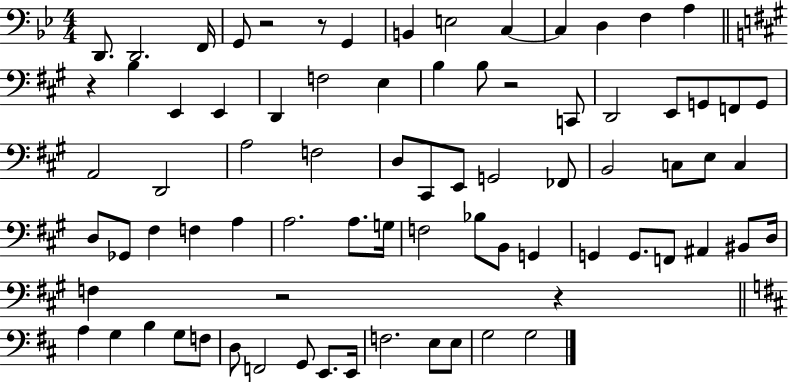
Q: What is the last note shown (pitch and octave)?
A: G3